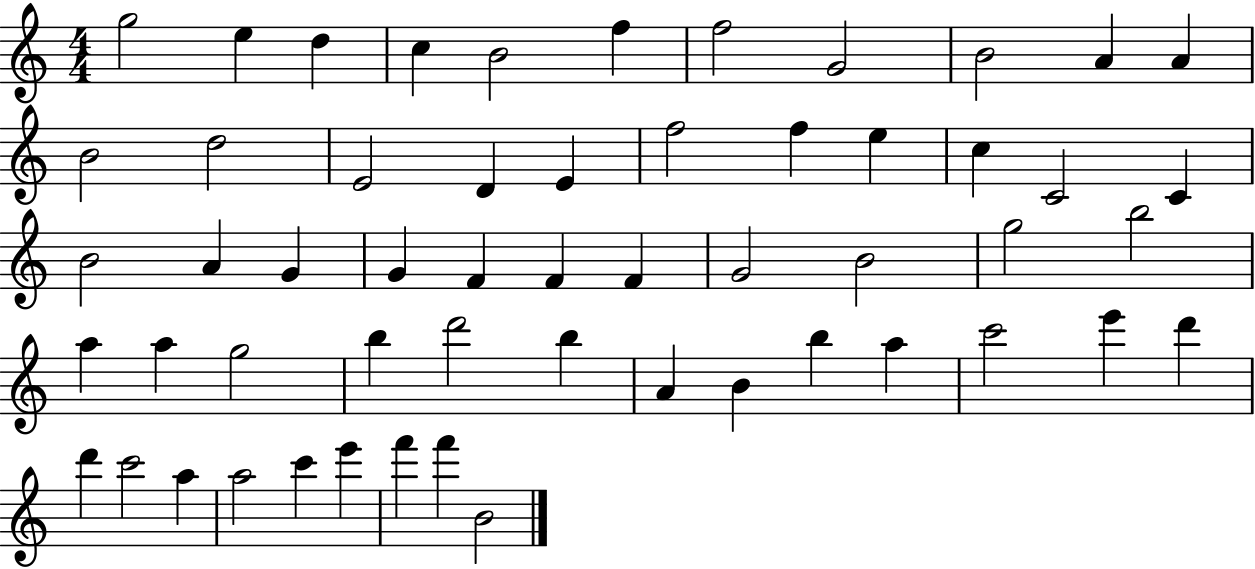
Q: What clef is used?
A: treble